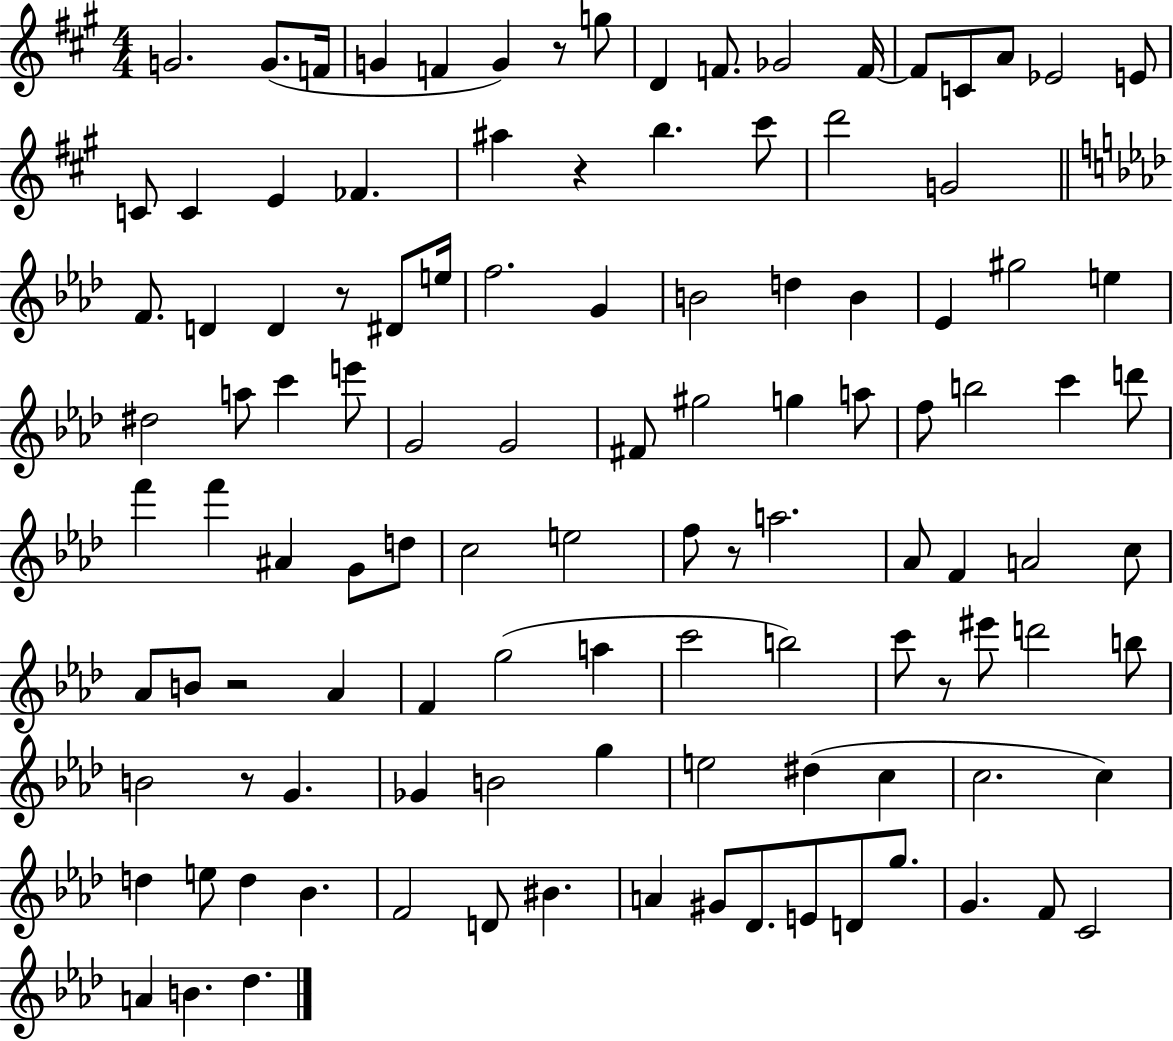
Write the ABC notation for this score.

X:1
T:
M:4/4
L:1/8
K:A
=G6 (=G3/2 =F/2 | =G2 =F2 =G2) z =g | D2 =F3/2 _G4 =F/2- | =F =C A _E4 =E |
=C =C2 E2 _F3 | ^a2 z2 b3 c' | d'4 =G4 ||
K:Ab
F3/2 =D2 =D2 z ^D =e/2 | f6 G2 | =B4 =d2 =B2 | E2 ^g4 =e2 |
^d4 =a c'2 =e' | G4 G4 | ^F ^g4 =g2 =a | f =b4 c'2 =d' |
f'2 f'2 ^A2 G =d | c4 =e4 | f z =a6 | A F2 =A4 c |
A =B z4 A2 | F2 (g4 =a2 | c'4 =b4) | c' z ^e' =d'4 =b |
=B4 z G3 | _G2 =B4 =g2 | =e4 (^d2 c2 | c6 c2) |
=d2 =e =d2 B3 | F4 =D ^B3 | =A2 ^G D3/2 =E =D =g3/2 | G3 F C4 |
=A2 =B3 d3 |]